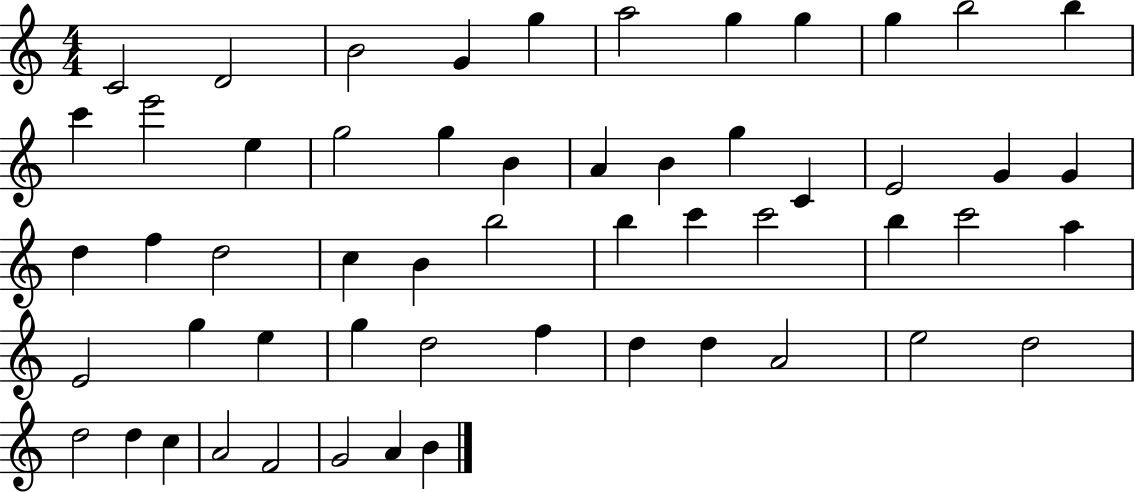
C4/h D4/h B4/h G4/q G5/q A5/h G5/q G5/q G5/q B5/h B5/q C6/q E6/h E5/q G5/h G5/q B4/q A4/q B4/q G5/q C4/q E4/h G4/q G4/q D5/q F5/q D5/h C5/q B4/q B5/h B5/q C6/q C6/h B5/q C6/h A5/q E4/h G5/q E5/q G5/q D5/h F5/q D5/q D5/q A4/h E5/h D5/h D5/h D5/q C5/q A4/h F4/h G4/h A4/q B4/q